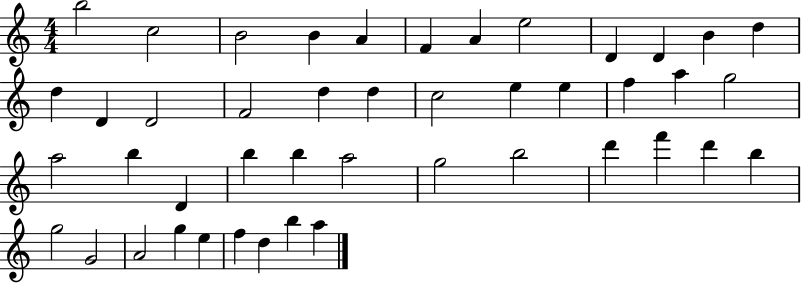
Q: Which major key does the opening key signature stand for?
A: C major